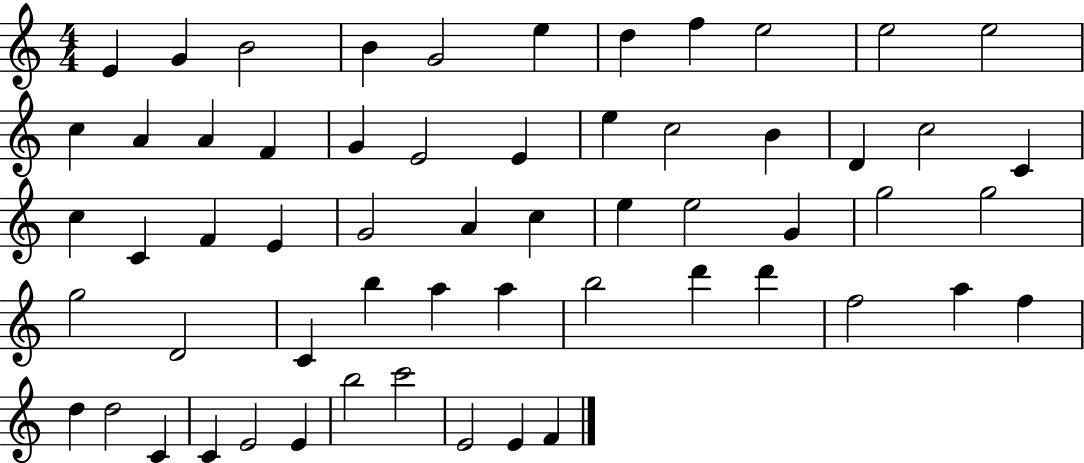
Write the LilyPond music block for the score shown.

{
  \clef treble
  \numericTimeSignature
  \time 4/4
  \key c \major
  e'4 g'4 b'2 | b'4 g'2 e''4 | d''4 f''4 e''2 | e''2 e''2 | \break c''4 a'4 a'4 f'4 | g'4 e'2 e'4 | e''4 c''2 b'4 | d'4 c''2 c'4 | \break c''4 c'4 f'4 e'4 | g'2 a'4 c''4 | e''4 e''2 g'4 | g''2 g''2 | \break g''2 d'2 | c'4 b''4 a''4 a''4 | b''2 d'''4 d'''4 | f''2 a''4 f''4 | \break d''4 d''2 c'4 | c'4 e'2 e'4 | b''2 c'''2 | e'2 e'4 f'4 | \break \bar "|."
}